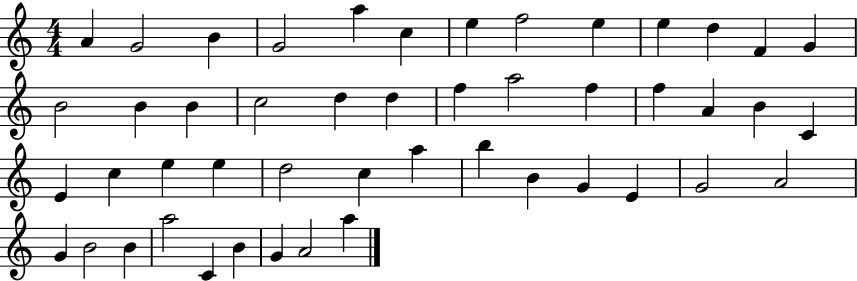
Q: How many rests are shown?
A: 0